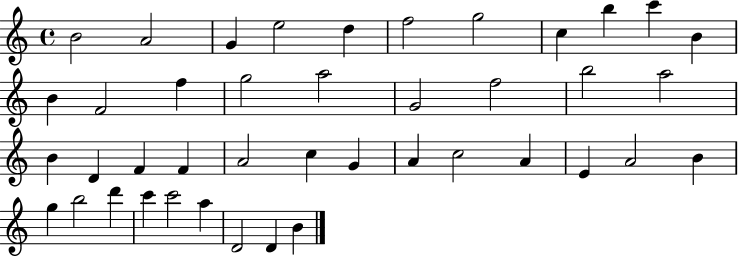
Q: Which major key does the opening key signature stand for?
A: C major